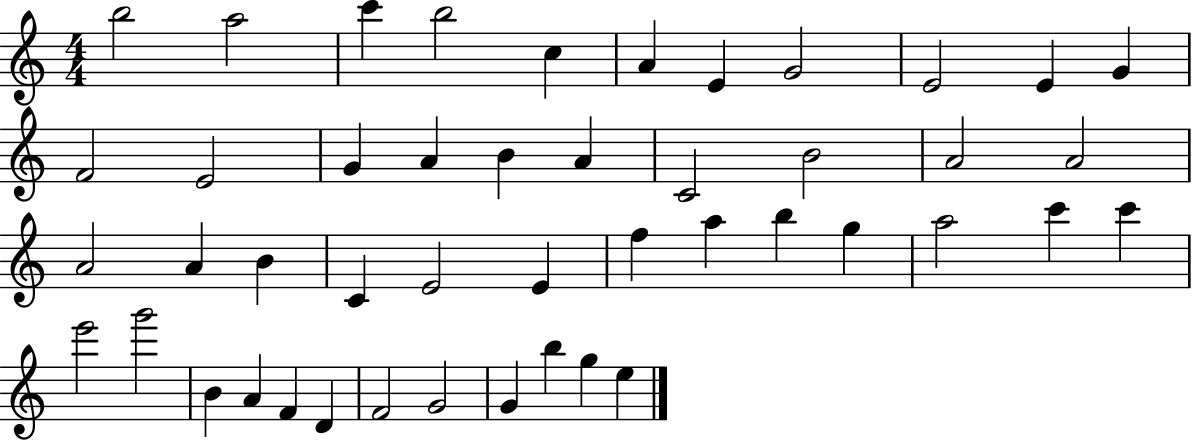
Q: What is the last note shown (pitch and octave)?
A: E5